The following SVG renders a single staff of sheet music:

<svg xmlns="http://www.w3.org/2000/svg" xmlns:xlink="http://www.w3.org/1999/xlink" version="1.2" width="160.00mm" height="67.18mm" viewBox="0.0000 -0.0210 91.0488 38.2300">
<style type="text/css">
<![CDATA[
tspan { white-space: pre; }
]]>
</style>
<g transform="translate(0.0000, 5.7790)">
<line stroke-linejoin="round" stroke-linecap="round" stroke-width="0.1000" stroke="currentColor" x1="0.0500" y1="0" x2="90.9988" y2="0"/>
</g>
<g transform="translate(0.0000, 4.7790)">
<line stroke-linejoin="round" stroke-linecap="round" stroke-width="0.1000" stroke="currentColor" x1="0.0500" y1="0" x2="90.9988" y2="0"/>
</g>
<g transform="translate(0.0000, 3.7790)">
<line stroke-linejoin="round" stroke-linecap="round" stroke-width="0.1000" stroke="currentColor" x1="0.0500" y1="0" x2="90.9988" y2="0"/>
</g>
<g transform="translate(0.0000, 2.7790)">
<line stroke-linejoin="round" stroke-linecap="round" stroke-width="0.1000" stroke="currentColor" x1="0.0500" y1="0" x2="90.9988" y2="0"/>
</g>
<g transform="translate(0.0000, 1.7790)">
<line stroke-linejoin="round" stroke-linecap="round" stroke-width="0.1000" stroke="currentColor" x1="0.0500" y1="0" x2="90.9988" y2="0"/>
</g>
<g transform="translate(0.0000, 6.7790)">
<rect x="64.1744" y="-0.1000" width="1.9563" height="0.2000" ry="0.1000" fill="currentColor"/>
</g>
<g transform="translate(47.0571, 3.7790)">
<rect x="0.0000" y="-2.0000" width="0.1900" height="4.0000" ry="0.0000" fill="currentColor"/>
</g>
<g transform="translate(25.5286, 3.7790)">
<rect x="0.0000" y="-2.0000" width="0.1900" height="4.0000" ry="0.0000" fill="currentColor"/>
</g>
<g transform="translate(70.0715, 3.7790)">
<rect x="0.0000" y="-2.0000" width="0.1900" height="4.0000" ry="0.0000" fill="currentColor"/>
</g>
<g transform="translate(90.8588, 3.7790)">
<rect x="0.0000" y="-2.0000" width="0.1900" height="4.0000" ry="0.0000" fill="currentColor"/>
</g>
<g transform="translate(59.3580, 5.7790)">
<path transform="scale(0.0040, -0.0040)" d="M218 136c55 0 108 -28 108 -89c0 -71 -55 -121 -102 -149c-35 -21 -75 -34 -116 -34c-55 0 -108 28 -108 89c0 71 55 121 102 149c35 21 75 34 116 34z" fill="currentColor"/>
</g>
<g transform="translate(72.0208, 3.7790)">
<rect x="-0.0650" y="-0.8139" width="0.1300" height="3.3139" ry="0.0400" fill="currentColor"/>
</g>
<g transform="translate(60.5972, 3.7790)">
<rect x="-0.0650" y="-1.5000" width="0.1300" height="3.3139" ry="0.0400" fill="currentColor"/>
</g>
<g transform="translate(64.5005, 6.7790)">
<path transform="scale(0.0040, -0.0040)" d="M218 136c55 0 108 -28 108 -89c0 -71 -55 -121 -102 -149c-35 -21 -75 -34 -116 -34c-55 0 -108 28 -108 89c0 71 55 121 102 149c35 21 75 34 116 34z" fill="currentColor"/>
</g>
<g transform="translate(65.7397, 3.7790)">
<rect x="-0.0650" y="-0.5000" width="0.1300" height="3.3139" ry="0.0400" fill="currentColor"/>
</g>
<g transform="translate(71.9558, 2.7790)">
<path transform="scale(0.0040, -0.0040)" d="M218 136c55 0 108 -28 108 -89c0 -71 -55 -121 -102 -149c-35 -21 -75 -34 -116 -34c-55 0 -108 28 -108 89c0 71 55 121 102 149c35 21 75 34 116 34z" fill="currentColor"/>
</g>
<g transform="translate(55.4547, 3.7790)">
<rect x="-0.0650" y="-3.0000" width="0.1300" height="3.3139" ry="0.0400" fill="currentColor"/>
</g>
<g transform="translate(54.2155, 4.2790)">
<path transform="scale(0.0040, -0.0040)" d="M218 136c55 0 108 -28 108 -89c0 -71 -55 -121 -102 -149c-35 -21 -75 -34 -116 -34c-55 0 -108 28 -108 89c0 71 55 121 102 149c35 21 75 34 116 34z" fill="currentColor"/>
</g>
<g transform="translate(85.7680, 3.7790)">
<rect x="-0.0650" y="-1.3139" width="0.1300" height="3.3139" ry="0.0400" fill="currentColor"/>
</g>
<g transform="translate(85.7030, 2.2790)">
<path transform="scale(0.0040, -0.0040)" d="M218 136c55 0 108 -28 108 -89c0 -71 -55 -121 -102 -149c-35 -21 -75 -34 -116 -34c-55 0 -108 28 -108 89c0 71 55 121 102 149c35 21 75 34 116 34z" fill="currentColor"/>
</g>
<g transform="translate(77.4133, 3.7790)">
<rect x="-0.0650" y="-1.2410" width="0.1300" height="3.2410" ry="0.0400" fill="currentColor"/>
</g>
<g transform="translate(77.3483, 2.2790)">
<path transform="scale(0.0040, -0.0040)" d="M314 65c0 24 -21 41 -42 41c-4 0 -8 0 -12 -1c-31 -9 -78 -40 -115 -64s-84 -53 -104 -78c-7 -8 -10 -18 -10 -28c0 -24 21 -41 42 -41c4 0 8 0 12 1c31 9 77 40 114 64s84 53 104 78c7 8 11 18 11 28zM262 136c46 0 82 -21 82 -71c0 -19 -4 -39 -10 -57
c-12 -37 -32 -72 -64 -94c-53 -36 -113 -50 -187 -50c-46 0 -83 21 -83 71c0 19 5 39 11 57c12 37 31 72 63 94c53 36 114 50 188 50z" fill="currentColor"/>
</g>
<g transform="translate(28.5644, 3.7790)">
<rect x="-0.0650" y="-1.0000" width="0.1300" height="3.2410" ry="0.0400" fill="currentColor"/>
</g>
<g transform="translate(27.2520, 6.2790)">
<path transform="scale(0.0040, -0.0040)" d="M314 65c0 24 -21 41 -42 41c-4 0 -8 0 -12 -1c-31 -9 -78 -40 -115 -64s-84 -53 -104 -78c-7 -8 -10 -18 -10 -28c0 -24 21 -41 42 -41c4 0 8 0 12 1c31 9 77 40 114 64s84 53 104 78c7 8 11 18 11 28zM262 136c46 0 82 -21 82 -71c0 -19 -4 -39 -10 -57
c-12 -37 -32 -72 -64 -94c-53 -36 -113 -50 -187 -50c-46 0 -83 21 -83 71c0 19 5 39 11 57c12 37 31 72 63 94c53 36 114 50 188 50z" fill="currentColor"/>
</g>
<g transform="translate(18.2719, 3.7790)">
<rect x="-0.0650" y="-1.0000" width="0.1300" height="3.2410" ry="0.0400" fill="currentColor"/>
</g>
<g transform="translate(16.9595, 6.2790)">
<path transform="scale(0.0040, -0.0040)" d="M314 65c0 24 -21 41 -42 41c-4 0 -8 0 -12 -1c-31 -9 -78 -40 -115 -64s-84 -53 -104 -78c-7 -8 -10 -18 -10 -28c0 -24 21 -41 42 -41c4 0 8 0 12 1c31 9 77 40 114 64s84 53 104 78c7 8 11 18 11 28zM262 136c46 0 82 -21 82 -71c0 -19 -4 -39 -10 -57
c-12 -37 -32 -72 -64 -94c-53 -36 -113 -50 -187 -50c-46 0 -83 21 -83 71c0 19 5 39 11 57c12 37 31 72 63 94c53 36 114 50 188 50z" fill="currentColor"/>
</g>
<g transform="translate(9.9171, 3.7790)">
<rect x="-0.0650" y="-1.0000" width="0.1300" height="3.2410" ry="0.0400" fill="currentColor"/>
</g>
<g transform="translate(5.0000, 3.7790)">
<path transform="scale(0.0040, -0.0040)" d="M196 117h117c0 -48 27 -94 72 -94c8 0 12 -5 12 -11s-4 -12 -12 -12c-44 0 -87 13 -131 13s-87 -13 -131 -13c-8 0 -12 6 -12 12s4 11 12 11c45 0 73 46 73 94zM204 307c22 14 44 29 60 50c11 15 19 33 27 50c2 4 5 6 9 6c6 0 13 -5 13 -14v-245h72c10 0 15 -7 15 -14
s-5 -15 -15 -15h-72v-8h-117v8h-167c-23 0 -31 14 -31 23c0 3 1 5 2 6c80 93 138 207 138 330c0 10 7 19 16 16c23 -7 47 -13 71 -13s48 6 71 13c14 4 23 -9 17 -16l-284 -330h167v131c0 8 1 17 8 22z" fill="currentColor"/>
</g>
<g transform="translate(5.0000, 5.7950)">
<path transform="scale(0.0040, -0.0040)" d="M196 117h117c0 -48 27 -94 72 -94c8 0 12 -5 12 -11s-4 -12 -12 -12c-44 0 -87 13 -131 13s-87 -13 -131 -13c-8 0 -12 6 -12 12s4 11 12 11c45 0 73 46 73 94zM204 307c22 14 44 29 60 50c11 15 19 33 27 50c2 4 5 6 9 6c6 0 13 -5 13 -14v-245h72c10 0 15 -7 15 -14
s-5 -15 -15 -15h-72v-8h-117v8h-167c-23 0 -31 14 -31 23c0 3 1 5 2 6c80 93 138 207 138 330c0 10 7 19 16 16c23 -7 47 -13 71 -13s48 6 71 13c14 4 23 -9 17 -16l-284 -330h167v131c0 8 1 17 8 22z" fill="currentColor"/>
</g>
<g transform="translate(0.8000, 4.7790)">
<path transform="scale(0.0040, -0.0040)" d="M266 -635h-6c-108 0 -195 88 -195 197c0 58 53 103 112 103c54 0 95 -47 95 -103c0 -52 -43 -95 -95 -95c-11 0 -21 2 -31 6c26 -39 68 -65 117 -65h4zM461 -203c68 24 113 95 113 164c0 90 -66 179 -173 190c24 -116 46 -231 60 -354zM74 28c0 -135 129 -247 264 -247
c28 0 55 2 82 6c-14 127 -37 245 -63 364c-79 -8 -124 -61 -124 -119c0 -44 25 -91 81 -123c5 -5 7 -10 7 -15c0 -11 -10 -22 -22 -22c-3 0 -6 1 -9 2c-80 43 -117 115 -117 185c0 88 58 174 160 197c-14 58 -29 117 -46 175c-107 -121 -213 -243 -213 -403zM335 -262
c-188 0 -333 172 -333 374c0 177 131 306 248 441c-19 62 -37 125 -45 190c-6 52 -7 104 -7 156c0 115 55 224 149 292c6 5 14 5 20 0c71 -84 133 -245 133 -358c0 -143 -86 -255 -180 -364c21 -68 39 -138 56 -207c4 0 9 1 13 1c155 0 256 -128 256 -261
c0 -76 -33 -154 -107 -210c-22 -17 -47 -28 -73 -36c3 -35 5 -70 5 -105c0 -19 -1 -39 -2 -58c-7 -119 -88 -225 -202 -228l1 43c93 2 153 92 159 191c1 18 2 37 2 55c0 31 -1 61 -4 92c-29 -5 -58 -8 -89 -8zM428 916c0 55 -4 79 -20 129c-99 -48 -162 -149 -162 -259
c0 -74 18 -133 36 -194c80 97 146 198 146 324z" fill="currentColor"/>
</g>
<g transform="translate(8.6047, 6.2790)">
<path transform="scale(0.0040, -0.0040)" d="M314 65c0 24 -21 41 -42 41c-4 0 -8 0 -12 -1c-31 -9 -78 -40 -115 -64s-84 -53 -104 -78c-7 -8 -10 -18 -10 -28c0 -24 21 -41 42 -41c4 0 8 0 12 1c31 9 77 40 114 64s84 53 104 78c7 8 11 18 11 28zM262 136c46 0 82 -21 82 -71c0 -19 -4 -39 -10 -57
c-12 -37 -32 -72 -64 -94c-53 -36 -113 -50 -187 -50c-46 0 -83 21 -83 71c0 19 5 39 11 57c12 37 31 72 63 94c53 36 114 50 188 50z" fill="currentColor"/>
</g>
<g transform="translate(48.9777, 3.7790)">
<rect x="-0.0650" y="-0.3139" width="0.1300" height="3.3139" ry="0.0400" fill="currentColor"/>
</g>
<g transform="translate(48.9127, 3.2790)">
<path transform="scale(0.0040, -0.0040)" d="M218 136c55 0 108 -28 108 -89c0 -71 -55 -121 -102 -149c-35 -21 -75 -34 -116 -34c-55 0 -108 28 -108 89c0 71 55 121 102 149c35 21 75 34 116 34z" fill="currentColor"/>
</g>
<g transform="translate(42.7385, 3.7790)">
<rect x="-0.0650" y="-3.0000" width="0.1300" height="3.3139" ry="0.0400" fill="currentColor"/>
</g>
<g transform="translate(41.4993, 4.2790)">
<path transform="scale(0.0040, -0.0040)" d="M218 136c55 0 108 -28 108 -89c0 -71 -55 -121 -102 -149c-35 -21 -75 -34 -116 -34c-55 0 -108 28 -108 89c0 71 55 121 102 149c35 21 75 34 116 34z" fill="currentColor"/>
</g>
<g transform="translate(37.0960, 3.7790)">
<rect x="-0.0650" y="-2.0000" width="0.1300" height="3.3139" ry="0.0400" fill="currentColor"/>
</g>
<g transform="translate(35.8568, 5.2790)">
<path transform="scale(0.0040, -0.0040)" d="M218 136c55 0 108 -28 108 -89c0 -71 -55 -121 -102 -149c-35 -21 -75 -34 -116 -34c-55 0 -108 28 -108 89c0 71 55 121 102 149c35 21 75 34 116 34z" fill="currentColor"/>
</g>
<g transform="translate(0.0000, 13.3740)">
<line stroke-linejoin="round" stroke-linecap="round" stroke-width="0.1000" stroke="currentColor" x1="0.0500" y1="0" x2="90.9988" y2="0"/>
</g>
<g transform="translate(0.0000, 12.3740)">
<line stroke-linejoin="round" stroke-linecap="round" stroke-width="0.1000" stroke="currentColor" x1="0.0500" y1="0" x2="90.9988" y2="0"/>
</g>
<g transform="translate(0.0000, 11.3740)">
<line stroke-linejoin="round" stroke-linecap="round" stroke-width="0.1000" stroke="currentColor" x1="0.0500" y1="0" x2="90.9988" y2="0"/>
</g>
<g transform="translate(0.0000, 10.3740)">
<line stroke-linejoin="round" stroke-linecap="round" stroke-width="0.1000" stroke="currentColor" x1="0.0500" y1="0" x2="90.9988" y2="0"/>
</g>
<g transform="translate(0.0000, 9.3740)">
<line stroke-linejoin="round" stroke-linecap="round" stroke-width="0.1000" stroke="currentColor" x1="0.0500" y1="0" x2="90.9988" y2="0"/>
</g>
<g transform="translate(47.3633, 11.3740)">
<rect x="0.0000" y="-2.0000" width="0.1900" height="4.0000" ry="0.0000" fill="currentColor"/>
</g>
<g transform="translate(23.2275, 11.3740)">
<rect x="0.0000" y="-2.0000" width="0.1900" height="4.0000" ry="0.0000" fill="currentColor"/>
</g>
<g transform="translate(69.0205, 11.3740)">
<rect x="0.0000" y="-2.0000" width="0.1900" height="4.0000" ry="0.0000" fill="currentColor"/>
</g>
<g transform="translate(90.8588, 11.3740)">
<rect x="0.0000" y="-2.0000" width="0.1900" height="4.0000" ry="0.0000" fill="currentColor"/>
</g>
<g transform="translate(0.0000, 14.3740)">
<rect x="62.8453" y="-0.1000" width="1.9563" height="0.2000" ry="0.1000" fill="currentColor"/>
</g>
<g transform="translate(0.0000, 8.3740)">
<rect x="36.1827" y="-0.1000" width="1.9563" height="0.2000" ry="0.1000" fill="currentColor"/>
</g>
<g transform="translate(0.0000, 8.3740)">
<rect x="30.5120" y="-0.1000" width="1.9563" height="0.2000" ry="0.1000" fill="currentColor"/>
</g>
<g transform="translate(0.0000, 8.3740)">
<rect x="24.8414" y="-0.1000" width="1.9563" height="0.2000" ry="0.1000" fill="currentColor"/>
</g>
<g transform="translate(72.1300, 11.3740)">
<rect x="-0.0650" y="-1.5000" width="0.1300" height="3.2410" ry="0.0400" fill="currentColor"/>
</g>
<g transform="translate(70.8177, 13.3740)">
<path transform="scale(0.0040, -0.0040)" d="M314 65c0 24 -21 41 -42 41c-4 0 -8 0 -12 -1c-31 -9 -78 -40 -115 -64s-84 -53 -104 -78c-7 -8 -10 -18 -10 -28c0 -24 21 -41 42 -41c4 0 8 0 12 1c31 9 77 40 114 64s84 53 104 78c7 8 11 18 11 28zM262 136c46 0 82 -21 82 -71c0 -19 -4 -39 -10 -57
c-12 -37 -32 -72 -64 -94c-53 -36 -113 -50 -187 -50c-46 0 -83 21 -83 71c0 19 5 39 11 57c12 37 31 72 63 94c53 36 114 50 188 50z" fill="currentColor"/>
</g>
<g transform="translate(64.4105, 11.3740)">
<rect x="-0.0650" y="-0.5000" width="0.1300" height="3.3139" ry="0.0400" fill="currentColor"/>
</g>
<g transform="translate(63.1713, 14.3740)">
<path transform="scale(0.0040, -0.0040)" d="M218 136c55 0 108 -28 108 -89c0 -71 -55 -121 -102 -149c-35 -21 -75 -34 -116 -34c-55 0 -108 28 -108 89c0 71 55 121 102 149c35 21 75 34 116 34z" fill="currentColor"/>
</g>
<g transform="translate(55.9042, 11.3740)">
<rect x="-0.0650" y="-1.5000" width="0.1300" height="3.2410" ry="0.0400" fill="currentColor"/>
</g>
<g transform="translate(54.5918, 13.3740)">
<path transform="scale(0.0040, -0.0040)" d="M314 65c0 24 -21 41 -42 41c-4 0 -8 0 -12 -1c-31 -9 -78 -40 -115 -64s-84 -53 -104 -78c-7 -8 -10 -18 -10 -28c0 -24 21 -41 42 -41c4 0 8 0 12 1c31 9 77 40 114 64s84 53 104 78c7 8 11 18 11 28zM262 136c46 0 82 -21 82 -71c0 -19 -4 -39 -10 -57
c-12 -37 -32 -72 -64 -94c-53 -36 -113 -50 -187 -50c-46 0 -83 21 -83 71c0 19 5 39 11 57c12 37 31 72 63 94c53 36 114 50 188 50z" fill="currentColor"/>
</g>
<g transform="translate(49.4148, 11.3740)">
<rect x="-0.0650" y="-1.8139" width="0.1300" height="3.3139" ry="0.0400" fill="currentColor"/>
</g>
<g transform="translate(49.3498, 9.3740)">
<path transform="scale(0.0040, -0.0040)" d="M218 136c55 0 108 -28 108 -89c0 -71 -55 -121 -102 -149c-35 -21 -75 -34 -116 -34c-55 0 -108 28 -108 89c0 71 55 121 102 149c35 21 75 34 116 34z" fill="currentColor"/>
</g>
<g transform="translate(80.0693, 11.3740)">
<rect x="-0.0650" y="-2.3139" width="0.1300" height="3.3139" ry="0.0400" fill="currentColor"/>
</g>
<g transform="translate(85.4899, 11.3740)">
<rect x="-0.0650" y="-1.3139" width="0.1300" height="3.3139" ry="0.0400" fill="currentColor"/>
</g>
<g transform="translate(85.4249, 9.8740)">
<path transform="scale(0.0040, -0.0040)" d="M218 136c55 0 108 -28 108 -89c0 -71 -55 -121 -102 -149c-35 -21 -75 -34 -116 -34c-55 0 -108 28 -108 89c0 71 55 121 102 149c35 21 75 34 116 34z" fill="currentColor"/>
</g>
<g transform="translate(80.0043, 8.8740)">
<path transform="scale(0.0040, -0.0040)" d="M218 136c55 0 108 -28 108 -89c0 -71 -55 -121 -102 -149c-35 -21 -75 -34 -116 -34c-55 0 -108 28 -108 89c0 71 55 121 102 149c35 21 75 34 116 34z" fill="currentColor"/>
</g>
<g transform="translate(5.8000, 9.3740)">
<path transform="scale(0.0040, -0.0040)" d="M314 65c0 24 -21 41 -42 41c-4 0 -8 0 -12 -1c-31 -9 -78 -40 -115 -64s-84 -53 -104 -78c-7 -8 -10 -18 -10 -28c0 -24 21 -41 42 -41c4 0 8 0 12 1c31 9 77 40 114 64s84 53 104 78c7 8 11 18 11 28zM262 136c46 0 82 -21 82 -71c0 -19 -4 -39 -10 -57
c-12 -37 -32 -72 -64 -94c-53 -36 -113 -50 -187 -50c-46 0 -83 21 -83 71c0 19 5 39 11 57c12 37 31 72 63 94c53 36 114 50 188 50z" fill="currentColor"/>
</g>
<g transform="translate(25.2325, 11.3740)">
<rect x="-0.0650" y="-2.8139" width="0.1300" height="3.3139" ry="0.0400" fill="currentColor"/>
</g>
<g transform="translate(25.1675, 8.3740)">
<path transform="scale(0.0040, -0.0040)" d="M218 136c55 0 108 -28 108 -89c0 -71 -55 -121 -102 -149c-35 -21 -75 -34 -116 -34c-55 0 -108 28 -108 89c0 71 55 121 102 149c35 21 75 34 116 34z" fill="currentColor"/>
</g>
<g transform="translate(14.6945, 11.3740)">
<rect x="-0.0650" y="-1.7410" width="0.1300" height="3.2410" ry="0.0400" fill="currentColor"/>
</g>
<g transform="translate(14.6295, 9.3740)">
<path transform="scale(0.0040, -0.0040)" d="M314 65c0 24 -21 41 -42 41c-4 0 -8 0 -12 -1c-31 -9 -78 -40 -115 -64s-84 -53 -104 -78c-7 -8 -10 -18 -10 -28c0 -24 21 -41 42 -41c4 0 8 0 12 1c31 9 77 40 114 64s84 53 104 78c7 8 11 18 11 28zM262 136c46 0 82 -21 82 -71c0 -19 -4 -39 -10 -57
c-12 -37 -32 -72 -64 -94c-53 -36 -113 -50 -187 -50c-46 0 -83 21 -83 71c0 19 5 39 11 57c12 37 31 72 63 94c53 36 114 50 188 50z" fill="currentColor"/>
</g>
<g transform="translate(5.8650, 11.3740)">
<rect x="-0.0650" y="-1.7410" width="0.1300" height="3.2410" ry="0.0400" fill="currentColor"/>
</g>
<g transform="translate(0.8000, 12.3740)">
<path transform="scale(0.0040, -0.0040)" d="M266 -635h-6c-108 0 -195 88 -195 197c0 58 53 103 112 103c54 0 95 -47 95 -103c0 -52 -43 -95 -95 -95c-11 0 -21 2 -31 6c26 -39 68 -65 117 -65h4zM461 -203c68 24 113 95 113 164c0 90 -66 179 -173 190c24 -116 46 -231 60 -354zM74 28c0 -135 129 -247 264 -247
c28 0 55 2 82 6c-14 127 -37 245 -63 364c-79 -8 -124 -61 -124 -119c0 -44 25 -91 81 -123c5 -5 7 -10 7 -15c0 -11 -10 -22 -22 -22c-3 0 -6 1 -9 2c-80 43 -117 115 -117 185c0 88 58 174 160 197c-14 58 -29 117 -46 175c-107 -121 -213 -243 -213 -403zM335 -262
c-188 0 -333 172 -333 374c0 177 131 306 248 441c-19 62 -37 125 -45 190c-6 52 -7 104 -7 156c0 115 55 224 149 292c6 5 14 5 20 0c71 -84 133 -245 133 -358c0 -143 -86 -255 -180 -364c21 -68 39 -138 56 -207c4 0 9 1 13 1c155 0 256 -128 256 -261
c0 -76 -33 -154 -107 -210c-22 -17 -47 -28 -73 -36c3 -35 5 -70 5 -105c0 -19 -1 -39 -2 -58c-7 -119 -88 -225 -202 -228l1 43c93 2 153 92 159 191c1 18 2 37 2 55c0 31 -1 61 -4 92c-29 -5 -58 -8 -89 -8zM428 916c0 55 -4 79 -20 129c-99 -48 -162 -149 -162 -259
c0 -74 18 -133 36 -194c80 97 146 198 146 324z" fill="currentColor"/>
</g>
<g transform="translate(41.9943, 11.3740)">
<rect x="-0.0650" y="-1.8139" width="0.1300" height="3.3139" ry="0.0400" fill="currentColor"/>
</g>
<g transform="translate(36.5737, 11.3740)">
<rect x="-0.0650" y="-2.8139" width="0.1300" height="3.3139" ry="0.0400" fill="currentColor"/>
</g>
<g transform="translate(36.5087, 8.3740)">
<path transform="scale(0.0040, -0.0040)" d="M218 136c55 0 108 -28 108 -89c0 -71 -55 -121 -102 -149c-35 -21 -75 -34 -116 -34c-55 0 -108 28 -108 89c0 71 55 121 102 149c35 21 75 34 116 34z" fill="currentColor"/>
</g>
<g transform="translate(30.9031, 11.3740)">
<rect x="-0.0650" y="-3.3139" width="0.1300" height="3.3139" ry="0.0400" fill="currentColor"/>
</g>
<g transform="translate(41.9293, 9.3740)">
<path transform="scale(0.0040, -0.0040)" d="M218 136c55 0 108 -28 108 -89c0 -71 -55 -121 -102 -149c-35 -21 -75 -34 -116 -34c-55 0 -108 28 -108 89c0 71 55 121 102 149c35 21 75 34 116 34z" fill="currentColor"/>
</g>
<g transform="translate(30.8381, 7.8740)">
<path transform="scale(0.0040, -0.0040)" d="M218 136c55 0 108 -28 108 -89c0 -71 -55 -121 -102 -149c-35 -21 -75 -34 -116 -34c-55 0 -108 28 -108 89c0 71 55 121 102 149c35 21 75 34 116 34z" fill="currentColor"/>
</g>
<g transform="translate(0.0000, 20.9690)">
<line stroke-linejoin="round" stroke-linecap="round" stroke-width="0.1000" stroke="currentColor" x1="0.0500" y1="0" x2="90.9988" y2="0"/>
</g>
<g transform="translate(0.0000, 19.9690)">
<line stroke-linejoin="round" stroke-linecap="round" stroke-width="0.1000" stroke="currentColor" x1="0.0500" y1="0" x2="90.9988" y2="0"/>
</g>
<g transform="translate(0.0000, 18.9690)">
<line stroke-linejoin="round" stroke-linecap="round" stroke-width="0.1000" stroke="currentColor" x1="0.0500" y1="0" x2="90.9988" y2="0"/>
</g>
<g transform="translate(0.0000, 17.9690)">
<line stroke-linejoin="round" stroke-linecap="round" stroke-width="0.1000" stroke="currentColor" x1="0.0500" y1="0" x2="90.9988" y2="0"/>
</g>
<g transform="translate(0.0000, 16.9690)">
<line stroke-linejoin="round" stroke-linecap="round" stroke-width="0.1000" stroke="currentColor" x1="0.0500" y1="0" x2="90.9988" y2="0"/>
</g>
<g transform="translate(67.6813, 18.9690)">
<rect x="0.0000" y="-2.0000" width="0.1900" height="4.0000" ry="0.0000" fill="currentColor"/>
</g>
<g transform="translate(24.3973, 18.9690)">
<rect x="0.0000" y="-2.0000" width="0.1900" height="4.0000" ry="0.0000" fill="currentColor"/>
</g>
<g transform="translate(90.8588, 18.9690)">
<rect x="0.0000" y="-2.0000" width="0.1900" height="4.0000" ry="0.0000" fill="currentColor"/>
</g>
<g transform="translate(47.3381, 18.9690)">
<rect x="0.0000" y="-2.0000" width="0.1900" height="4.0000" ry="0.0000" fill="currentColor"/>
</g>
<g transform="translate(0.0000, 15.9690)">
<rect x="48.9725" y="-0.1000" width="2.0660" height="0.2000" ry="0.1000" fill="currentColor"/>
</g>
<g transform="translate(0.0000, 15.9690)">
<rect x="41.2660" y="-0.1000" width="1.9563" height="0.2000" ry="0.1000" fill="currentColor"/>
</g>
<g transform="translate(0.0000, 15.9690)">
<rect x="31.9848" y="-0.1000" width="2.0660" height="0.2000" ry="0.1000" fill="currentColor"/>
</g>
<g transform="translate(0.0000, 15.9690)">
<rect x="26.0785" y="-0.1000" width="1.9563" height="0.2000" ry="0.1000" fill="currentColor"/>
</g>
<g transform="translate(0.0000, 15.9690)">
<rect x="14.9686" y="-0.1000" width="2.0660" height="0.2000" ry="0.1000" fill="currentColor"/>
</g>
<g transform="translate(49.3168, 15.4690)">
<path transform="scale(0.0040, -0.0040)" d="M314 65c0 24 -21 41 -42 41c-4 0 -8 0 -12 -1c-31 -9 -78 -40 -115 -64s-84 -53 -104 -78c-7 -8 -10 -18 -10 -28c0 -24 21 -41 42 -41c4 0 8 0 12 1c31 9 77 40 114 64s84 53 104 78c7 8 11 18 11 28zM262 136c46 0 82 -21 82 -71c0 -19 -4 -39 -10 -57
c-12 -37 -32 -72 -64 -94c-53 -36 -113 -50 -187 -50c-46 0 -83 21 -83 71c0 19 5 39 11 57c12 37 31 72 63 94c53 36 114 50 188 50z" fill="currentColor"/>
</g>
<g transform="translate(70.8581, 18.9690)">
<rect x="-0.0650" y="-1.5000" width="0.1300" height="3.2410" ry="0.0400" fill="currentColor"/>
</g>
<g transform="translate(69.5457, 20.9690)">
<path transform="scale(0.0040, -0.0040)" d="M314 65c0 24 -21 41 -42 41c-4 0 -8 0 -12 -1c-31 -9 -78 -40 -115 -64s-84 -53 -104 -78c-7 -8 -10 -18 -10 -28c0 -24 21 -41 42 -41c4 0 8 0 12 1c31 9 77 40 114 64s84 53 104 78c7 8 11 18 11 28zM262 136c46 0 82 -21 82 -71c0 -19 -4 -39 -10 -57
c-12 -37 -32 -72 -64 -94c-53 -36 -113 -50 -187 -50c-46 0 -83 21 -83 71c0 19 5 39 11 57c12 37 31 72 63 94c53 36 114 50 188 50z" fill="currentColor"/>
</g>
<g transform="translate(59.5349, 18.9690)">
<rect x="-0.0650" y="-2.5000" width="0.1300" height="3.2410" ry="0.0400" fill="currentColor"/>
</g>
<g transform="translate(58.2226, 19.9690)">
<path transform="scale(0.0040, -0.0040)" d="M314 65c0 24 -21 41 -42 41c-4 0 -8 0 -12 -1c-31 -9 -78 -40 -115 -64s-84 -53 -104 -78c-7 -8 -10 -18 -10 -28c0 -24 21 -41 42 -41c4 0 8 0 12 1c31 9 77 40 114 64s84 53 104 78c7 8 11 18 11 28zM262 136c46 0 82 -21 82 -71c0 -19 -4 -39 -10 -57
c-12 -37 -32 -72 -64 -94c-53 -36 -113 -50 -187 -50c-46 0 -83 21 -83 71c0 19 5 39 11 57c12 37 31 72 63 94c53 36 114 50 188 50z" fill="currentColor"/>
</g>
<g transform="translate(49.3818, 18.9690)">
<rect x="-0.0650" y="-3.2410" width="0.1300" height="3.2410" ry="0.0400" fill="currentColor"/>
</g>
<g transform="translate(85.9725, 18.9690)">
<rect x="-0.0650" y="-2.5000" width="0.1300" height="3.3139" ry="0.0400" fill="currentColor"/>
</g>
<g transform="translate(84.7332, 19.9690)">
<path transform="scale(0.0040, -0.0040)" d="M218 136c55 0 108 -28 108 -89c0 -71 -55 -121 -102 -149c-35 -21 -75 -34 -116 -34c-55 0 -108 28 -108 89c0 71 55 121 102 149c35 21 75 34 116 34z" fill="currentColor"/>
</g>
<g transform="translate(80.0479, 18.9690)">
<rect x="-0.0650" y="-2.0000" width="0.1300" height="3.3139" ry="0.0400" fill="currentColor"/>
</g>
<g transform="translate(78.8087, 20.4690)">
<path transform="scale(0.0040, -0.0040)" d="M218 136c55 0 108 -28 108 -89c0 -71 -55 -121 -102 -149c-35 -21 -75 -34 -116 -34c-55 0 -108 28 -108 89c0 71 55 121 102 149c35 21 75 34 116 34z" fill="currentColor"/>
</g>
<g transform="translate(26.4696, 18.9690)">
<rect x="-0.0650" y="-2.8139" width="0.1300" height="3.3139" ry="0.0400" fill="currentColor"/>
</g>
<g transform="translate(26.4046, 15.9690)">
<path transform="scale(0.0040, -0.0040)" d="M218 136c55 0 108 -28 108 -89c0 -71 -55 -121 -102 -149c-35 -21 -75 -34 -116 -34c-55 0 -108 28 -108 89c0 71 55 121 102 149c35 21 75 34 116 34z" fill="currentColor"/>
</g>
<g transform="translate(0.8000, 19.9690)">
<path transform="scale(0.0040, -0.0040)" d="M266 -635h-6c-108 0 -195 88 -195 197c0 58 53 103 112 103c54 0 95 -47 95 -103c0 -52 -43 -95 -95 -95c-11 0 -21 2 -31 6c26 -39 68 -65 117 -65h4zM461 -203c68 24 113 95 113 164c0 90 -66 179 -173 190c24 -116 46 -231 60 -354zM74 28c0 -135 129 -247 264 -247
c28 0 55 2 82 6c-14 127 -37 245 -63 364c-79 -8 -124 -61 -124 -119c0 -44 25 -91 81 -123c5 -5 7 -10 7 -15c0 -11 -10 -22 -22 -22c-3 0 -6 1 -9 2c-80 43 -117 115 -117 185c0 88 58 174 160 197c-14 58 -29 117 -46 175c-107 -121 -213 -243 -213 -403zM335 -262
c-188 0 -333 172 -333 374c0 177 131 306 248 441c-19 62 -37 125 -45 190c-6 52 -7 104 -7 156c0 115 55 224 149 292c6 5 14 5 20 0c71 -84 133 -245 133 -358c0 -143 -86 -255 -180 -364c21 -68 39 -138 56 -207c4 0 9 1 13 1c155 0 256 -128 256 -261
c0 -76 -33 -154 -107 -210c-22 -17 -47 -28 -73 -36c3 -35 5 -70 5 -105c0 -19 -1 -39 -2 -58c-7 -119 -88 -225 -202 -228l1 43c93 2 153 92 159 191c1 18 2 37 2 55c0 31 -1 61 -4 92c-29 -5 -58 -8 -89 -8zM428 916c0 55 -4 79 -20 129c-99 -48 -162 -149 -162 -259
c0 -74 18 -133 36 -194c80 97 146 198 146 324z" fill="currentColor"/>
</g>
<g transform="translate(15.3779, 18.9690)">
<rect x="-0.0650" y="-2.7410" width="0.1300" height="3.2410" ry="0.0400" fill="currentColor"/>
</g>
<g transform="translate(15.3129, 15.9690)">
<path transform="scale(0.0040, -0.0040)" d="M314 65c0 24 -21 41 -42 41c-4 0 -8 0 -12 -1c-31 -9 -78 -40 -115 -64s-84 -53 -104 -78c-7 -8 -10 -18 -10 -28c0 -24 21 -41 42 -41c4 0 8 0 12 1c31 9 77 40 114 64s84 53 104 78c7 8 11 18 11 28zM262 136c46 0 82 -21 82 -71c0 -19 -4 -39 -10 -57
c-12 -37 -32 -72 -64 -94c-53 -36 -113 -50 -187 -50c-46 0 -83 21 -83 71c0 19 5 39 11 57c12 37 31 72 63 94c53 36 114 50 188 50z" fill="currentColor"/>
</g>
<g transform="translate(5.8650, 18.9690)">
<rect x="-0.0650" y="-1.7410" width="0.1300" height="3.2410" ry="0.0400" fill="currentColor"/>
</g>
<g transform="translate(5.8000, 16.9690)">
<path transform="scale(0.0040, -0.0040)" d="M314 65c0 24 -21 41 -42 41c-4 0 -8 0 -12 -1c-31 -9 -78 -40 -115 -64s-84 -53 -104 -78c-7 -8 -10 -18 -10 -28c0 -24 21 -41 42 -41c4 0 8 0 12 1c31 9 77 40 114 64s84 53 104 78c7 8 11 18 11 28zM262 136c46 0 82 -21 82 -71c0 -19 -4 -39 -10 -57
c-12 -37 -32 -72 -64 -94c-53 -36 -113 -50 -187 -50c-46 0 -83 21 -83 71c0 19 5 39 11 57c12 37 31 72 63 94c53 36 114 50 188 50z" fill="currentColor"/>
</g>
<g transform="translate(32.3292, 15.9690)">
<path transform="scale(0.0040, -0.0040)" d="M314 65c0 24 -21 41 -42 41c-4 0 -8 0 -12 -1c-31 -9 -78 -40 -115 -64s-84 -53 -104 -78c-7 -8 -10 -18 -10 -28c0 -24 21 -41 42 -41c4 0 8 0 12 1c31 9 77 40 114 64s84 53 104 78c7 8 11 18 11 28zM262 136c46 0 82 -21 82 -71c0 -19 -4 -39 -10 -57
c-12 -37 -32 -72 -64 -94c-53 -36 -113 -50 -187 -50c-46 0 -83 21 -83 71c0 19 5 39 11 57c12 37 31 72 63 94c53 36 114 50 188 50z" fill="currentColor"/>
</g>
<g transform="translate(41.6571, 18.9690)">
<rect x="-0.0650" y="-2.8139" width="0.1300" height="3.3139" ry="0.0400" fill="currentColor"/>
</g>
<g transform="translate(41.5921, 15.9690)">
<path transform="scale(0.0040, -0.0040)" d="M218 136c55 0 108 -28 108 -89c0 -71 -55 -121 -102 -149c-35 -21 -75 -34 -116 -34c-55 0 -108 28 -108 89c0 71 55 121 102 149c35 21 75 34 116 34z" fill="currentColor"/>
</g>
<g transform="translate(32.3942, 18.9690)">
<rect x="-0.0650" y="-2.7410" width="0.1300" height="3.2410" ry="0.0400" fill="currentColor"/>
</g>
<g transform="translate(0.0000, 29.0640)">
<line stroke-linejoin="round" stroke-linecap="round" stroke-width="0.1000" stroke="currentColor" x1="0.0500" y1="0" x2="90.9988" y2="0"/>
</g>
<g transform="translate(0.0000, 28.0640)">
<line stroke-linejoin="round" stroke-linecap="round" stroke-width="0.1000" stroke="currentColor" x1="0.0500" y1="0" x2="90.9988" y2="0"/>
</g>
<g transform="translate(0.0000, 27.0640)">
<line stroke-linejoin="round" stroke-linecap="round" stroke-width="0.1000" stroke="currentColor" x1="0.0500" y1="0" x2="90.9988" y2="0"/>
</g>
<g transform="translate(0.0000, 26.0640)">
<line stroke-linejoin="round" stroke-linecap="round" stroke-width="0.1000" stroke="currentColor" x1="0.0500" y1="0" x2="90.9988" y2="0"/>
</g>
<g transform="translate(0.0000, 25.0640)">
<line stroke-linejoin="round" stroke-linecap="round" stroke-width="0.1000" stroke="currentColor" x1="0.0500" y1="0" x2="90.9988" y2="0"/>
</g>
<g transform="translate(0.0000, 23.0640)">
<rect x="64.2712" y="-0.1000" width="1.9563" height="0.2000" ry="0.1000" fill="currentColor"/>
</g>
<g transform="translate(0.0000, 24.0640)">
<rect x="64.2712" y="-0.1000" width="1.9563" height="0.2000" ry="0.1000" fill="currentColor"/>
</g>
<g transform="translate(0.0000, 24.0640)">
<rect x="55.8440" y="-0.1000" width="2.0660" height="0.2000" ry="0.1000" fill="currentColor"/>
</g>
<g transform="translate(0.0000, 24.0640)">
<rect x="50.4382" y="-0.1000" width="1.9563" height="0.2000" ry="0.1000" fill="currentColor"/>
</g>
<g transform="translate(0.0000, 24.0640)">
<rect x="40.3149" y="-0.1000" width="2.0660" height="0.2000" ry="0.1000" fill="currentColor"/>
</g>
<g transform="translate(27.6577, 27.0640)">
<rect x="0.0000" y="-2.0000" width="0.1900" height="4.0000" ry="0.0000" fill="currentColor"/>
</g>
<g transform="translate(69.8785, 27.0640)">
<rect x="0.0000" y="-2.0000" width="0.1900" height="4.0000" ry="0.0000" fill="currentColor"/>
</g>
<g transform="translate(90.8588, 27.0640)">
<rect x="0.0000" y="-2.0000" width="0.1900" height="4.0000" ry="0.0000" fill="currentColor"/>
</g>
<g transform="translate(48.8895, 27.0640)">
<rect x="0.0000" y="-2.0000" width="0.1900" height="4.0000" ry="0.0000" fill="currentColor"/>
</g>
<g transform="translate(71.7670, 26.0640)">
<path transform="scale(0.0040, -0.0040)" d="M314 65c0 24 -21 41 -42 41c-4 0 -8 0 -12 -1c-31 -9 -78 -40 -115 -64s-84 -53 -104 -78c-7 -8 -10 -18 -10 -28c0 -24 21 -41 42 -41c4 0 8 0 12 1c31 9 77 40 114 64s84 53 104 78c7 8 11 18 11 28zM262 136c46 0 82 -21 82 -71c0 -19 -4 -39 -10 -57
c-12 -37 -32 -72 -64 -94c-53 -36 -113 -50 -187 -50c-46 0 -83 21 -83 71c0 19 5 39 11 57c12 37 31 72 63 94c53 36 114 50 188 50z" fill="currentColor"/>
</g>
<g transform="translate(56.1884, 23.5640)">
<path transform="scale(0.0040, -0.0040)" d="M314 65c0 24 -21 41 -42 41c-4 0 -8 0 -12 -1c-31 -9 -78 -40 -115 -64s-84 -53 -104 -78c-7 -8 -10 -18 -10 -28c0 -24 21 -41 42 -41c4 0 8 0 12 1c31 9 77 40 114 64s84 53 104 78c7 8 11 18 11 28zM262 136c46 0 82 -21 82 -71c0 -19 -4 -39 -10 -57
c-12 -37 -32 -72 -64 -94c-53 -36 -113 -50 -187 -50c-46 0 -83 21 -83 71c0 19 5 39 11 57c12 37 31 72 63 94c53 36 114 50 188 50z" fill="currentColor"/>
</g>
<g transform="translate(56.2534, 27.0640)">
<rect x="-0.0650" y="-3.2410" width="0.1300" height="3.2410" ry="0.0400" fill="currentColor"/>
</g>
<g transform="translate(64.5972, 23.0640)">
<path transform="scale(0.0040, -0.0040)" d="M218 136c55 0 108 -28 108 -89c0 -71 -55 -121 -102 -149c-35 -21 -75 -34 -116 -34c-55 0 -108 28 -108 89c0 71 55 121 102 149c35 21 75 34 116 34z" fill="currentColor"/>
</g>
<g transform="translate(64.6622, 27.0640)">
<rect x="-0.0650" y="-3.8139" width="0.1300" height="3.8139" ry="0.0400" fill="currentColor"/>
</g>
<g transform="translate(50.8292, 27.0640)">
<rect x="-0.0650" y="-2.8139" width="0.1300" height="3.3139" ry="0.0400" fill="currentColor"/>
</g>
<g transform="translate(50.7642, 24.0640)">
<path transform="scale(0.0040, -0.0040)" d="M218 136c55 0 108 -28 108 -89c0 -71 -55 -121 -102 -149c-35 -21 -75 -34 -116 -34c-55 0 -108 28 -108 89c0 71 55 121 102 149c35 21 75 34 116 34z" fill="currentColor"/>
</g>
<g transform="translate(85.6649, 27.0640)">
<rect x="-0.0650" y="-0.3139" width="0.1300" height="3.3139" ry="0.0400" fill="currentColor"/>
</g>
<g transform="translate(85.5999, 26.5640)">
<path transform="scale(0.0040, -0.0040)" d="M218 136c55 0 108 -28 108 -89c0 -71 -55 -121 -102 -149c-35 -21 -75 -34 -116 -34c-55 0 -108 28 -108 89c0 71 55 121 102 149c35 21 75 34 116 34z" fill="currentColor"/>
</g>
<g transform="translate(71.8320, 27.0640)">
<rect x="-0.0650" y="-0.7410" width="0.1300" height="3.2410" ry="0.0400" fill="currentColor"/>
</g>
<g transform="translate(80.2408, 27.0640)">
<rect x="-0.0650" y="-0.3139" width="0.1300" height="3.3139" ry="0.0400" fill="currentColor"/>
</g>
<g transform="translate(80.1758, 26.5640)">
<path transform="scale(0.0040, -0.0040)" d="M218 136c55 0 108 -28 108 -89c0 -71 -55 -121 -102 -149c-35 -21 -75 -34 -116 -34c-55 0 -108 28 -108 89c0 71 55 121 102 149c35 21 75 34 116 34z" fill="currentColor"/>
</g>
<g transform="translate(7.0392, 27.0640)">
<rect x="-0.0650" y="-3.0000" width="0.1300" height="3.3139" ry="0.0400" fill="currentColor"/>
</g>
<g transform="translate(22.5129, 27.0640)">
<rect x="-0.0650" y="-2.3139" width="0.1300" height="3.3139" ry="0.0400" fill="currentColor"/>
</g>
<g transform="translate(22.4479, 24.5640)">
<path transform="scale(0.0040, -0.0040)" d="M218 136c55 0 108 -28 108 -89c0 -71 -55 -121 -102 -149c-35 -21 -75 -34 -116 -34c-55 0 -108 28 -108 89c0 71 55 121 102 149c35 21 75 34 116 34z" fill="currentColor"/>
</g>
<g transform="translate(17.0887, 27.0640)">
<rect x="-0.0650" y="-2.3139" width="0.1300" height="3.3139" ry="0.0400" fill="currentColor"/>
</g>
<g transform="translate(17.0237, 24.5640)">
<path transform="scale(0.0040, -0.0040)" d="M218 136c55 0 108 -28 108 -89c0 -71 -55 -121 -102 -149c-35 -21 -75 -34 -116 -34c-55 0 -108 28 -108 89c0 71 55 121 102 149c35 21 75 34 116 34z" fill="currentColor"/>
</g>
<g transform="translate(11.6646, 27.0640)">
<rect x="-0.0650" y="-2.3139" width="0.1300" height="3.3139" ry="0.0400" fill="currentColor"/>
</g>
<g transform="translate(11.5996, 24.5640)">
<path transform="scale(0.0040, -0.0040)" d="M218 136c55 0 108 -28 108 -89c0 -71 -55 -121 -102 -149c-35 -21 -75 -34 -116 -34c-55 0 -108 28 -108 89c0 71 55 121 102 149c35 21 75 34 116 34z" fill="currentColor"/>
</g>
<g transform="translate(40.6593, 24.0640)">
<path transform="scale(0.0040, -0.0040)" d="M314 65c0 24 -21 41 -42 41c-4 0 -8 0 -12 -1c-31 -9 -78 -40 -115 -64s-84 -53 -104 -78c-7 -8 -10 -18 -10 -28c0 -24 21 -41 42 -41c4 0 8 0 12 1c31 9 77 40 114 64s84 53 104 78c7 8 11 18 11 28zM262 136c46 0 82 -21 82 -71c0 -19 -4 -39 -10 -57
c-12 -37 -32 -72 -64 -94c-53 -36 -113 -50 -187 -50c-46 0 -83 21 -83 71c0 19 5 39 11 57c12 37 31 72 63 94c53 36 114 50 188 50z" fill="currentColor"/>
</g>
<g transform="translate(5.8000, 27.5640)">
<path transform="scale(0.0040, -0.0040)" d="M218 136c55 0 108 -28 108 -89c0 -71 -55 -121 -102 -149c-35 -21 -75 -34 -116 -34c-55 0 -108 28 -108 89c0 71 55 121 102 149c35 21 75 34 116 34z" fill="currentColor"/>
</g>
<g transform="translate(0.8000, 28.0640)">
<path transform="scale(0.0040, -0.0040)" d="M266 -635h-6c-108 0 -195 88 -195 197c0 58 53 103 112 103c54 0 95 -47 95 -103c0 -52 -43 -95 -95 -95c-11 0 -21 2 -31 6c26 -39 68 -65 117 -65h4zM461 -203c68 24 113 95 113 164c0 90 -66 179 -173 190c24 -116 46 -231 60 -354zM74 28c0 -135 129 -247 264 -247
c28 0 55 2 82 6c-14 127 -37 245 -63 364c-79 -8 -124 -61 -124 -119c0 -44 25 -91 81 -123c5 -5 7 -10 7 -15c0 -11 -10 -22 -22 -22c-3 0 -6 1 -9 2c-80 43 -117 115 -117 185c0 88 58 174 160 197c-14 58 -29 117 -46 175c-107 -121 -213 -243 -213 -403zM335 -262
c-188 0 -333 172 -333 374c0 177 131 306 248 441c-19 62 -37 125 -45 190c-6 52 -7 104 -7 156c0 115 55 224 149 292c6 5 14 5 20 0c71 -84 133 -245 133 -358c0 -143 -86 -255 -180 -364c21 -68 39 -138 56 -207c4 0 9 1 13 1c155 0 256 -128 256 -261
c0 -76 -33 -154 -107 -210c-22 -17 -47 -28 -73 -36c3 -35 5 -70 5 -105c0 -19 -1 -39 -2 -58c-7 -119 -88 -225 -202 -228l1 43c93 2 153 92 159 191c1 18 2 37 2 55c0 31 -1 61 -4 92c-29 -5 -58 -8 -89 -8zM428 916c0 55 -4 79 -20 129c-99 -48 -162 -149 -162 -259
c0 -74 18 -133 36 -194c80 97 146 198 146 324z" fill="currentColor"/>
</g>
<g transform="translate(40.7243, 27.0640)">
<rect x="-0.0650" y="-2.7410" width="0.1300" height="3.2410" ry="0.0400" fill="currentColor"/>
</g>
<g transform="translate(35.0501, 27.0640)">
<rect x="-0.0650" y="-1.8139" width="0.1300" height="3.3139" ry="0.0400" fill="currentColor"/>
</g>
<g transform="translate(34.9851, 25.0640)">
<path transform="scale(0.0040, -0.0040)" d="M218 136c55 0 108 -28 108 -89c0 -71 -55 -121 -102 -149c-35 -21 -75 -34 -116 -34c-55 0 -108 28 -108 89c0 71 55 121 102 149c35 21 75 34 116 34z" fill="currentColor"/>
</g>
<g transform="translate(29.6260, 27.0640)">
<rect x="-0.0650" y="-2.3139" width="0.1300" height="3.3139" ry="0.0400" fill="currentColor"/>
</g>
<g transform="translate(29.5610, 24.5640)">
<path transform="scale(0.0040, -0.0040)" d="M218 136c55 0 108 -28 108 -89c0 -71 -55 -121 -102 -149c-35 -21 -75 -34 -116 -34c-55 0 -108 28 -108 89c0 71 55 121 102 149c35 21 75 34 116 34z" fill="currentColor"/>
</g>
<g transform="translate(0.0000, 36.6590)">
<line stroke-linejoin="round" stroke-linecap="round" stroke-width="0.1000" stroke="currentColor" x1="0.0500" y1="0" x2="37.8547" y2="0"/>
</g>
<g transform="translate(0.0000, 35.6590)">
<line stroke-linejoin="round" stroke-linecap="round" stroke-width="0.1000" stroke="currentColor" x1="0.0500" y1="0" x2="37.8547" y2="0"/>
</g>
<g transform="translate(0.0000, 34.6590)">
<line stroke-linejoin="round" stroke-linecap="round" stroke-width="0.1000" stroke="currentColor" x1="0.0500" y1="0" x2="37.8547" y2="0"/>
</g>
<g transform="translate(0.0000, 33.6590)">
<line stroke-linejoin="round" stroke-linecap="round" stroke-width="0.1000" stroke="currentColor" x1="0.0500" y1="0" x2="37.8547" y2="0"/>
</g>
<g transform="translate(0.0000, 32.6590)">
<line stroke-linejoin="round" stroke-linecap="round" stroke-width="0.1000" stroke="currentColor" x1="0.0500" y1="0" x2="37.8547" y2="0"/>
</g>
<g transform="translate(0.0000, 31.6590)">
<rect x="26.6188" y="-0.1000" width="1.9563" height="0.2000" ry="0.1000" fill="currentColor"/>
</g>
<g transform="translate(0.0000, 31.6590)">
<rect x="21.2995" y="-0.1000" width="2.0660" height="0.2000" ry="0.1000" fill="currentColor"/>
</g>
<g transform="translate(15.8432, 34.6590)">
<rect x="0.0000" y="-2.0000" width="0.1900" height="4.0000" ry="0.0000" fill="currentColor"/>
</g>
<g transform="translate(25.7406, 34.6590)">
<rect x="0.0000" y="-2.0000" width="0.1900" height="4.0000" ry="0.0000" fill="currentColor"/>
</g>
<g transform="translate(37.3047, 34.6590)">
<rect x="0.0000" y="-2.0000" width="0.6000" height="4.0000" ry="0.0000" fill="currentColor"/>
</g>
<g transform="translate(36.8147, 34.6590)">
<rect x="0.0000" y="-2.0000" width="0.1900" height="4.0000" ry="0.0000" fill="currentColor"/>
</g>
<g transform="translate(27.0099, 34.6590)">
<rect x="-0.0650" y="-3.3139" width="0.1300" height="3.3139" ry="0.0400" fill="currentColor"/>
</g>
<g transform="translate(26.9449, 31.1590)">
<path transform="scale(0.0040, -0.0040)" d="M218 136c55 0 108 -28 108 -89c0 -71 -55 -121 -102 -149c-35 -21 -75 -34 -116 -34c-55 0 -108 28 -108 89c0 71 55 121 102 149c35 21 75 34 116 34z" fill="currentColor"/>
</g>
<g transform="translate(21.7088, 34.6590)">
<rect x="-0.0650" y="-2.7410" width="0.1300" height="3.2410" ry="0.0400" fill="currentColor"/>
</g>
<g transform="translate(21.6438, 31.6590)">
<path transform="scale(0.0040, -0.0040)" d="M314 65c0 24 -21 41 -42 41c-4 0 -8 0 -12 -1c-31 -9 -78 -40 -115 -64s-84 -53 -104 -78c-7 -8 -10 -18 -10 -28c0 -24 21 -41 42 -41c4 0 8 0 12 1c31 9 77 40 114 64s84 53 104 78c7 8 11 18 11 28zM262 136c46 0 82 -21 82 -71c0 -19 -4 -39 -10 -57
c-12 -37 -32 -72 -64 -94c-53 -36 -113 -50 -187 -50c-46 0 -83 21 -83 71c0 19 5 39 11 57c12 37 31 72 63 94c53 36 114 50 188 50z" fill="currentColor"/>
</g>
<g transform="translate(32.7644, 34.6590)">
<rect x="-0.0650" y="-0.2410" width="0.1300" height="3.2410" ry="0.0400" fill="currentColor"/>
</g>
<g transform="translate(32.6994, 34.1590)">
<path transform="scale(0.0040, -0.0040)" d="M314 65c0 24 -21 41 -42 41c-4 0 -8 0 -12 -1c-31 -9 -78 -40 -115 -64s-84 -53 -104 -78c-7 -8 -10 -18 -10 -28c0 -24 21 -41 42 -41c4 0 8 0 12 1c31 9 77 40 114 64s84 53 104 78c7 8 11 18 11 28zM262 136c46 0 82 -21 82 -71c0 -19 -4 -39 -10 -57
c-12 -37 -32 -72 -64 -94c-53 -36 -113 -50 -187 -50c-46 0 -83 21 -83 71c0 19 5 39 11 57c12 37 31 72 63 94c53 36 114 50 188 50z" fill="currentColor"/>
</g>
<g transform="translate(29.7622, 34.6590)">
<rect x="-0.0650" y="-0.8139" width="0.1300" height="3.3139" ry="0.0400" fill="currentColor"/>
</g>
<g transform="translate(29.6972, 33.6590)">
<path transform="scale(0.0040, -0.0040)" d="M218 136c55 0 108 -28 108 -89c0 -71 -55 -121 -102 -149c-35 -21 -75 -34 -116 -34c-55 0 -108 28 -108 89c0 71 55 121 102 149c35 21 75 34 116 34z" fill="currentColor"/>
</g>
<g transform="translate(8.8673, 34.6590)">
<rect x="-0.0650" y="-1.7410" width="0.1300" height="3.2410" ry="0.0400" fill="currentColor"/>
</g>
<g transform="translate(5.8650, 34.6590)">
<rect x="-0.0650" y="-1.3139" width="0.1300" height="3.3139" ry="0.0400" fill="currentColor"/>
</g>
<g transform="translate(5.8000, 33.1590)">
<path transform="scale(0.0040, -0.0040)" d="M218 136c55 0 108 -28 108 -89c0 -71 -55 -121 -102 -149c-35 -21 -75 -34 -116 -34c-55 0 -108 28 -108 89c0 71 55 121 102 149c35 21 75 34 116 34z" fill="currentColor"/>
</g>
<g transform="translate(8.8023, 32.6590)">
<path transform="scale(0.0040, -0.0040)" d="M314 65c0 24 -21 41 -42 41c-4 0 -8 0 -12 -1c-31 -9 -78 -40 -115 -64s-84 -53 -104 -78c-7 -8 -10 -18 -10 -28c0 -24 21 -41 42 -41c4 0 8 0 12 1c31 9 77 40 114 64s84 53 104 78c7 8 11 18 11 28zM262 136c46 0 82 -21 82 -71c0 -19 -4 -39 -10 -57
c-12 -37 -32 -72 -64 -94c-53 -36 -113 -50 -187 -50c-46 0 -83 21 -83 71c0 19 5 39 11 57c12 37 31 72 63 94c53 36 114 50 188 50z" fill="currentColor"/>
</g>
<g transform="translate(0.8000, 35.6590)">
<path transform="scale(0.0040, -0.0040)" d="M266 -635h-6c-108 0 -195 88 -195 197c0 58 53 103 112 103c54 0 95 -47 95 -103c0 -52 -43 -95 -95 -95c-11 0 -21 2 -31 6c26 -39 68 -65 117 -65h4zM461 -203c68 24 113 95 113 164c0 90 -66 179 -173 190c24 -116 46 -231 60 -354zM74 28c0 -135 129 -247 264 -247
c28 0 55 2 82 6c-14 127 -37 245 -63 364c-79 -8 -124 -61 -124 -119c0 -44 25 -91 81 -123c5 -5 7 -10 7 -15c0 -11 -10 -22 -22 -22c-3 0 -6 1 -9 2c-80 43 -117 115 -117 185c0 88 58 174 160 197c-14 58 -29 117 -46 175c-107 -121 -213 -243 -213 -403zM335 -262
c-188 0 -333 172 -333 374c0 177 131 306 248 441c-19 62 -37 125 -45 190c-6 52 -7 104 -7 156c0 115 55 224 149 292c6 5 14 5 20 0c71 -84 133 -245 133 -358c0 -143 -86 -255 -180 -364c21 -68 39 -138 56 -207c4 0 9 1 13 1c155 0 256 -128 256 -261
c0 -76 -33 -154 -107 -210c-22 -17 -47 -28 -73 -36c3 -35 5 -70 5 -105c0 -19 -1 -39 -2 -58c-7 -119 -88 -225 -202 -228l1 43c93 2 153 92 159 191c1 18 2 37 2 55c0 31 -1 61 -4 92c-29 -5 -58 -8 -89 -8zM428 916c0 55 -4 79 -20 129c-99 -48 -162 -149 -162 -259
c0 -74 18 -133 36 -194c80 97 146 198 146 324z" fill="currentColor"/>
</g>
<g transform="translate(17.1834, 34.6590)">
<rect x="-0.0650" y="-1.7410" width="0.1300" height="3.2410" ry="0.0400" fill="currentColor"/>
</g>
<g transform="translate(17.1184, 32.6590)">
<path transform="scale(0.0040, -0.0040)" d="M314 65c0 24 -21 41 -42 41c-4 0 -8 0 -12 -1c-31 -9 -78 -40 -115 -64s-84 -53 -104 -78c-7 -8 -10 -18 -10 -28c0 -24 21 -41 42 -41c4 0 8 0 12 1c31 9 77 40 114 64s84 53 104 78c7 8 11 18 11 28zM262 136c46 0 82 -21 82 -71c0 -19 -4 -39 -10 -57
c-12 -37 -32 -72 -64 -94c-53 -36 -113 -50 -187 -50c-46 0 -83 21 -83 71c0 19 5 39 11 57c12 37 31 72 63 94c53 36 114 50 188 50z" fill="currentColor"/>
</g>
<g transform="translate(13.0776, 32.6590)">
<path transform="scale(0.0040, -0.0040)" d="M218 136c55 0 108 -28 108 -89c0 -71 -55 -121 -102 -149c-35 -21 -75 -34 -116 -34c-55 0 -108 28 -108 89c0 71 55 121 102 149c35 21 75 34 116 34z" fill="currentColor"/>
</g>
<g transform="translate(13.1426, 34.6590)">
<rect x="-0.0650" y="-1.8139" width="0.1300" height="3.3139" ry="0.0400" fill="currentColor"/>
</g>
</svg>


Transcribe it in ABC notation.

X:1
T:
M:4/4
L:1/8
K:C
D4 D4 | D4 F2 A2 | c2 A2 E2 C2 | d2 e4 e2 |
f4 f4 | a2 b2 a2 f2 | f2 E4 C2 | E4 g2 e2 |
f4 a4 | a2 a4 a2 | b4 G4 | E4 F2 G2 |
A2 g2 g2 g2 | g2 f2 a4 | a2 b4 c'2 | d4 c2 c2 |
e2 f4 f2 | f4 a4 | b2 d2 c4 |]